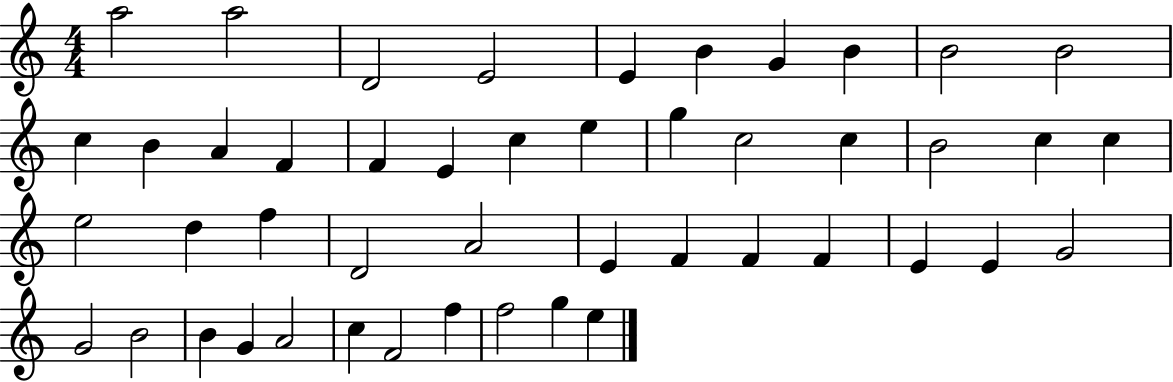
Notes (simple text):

A5/h A5/h D4/h E4/h E4/q B4/q G4/q B4/q B4/h B4/h C5/q B4/q A4/q F4/q F4/q E4/q C5/q E5/q G5/q C5/h C5/q B4/h C5/q C5/q E5/h D5/q F5/q D4/h A4/h E4/q F4/q F4/q F4/q E4/q E4/q G4/h G4/h B4/h B4/q G4/q A4/h C5/q F4/h F5/q F5/h G5/q E5/q